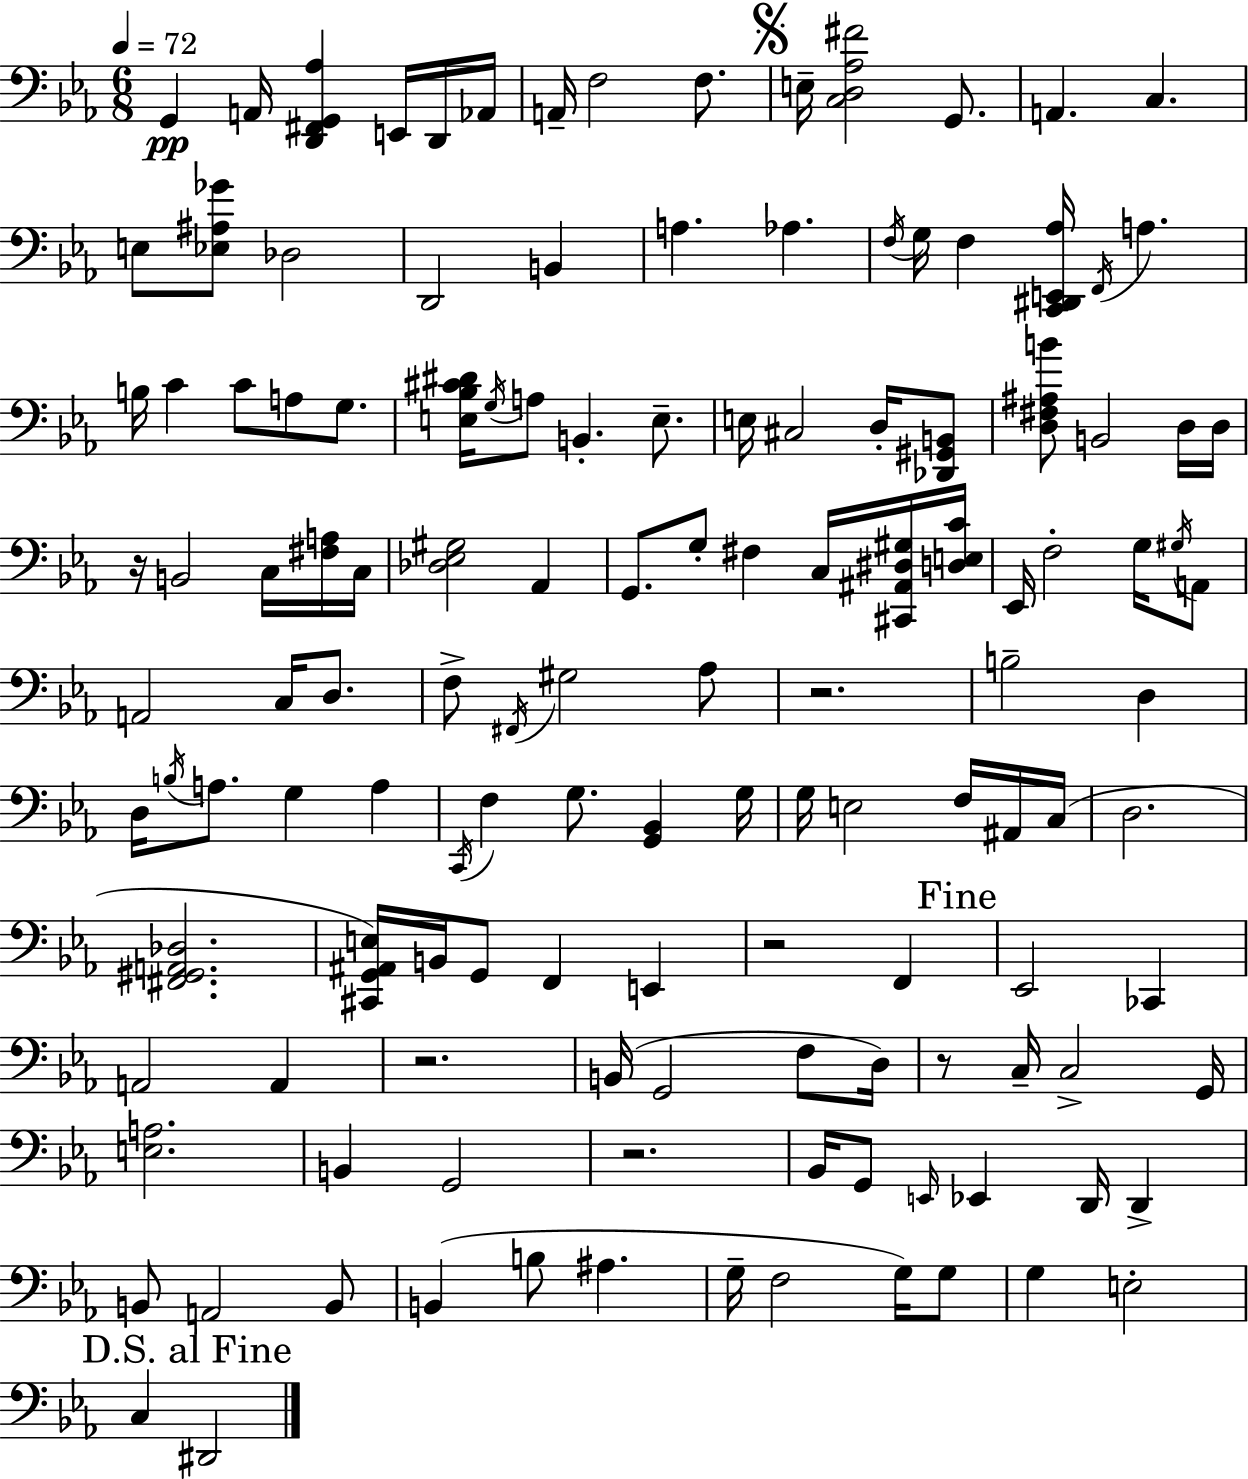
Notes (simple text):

G2/q A2/s [D2,F#2,G2,Ab3]/q E2/s D2/s Ab2/s A2/s F3/h F3/e. E3/s [C3,D3,Ab3,F#4]/h G2/e. A2/q. C3/q. E3/e [Eb3,A#3,Gb4]/e Db3/h D2/h B2/q A3/q. Ab3/q. {F3/s} G3/s F3/q [C2,D#2,E2,Ab3]/s {F2/s} A3/q. B3/s C4/q C4/e A3/e G3/e. [E3,Bb3,C#4,D#4]/s {G3/s} A3/e B2/q. E3/e. E3/s C#3/h D3/s [Db2,G#2,B2]/e [D3,F#3,A#3,B4]/e B2/h D3/s D3/s R/s B2/h C3/s [F#3,A3]/s C3/s [Db3,Eb3,G#3]/h Ab2/q G2/e. G3/e F#3/q C3/s [C#2,A#2,D#3,G#3]/s [D3,E3,C4]/s Eb2/s F3/h G3/s {G#3/s} A2/e A2/h C3/s D3/e. F3/e {F#2/s} G#3/h Ab3/e R/h. B3/h D3/q D3/s {B3/s} A3/e. G3/q A3/q {C2/s} F3/q G3/e. [G2,Bb2]/q G3/s G3/s E3/h F3/s A#2/s C3/s D3/h. [F#2,G#2,A2,Db3]/h. [C#2,G2,A#2,E3]/s B2/s G2/e F2/q E2/q R/h F2/q Eb2/h Cb2/q A2/h A2/q R/h. B2/s G2/h F3/e D3/s R/e C3/s C3/h G2/s [E3,A3]/h. B2/q G2/h R/h. Bb2/s G2/e {E2/s} Eb2/q D2/s D2/q B2/e A2/h B2/e B2/q B3/e A#3/q. G3/s F3/h G3/s G3/e G3/q E3/h C3/q D#2/h